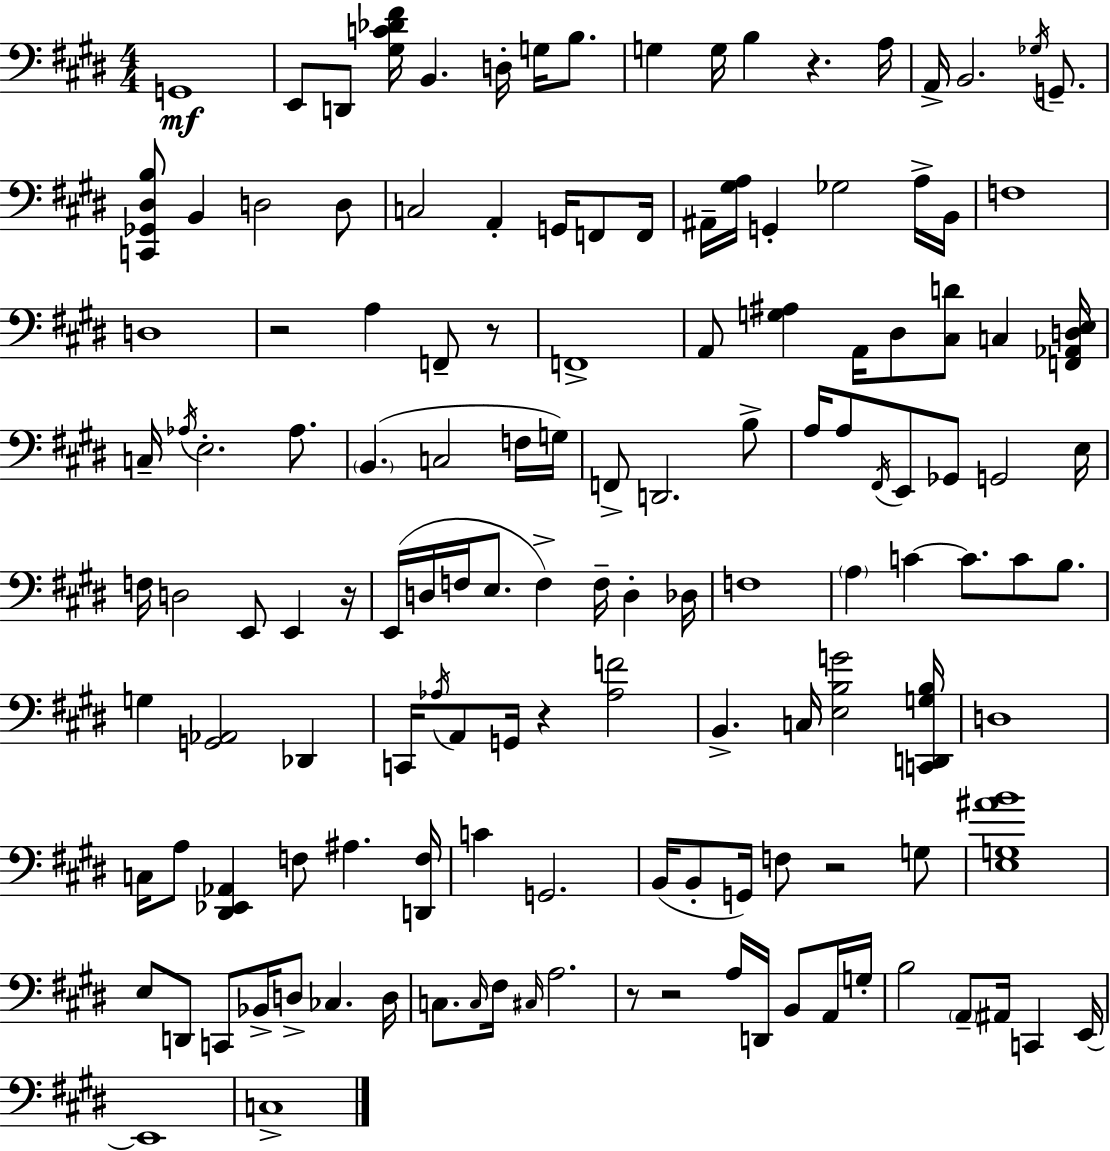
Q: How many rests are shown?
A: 8